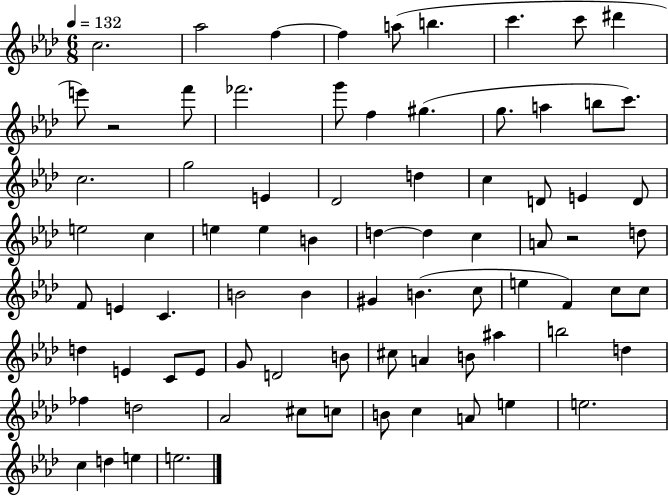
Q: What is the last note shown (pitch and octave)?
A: E5